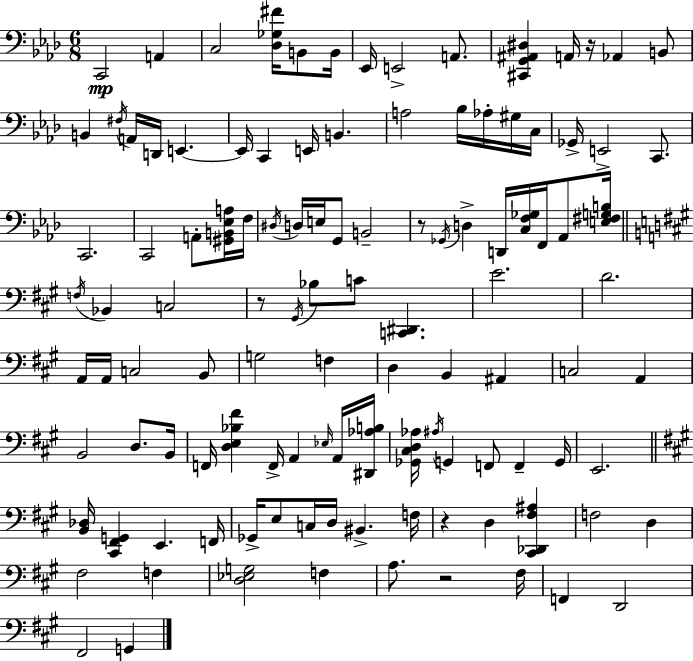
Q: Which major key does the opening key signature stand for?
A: Ab major